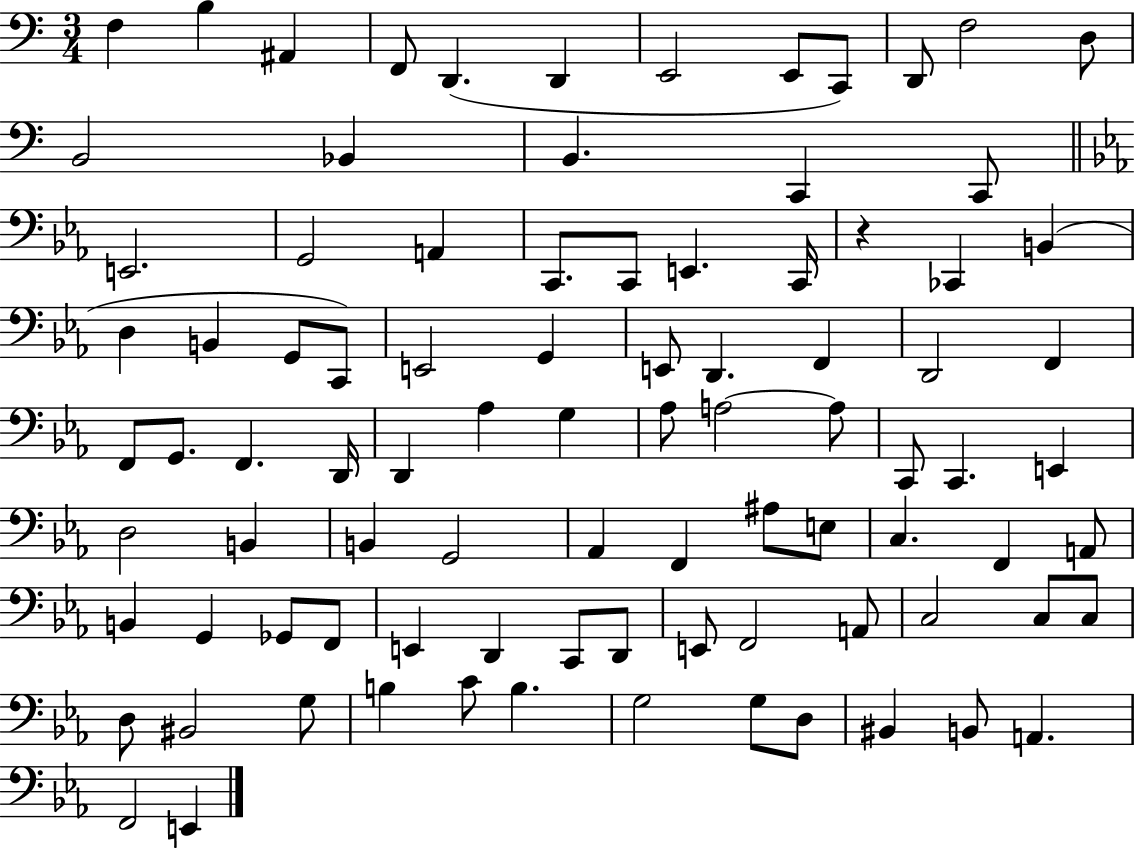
F3/q B3/q A#2/q F2/e D2/q. D2/q E2/h E2/e C2/e D2/e F3/h D3/e B2/h Bb2/q B2/q. C2/q C2/e E2/h. G2/h A2/q C2/e. C2/e E2/q. C2/s R/q Cb2/q B2/q D3/q B2/q G2/e C2/e E2/h G2/q E2/e D2/q. F2/q D2/h F2/q F2/e G2/e. F2/q. D2/s D2/q Ab3/q G3/q Ab3/e A3/h A3/e C2/e C2/q. E2/q D3/h B2/q B2/q G2/h Ab2/q F2/q A#3/e E3/e C3/q. F2/q A2/e B2/q G2/q Gb2/e F2/e E2/q D2/q C2/e D2/e E2/e F2/h A2/e C3/h C3/e C3/e D3/e B#2/h G3/e B3/q C4/e B3/q. G3/h G3/e D3/e B#2/q B2/e A2/q. F2/h E2/q